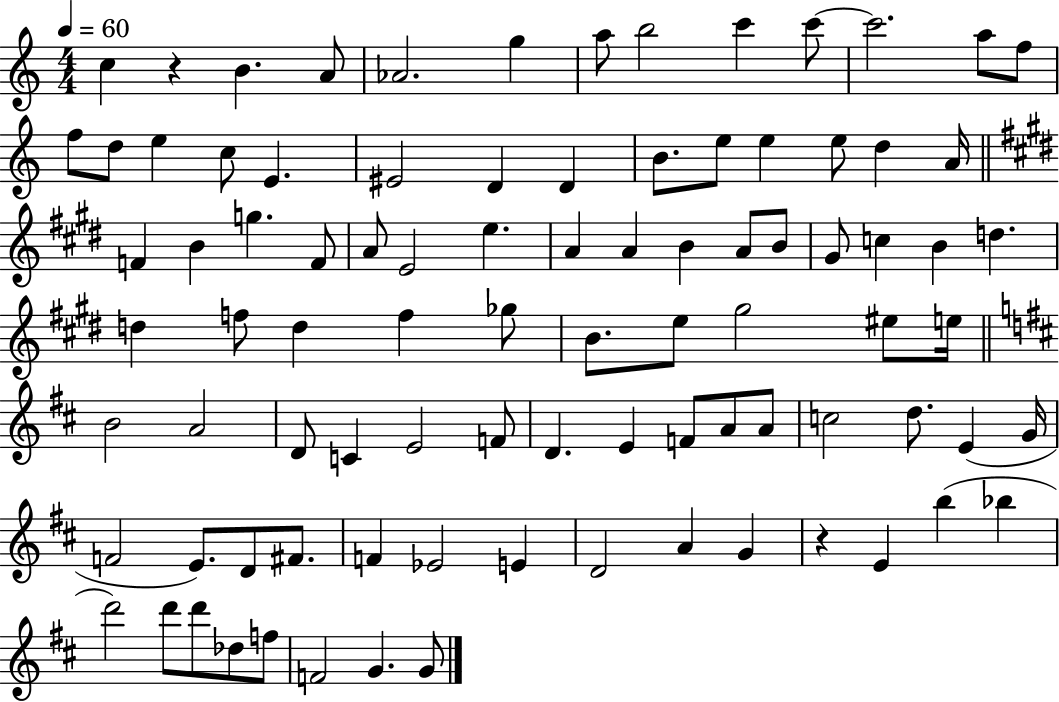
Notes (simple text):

C5/q R/q B4/q. A4/e Ab4/h. G5/q A5/e B5/h C6/q C6/e C6/h. A5/e F5/e F5/e D5/e E5/q C5/e E4/q. E#4/h D4/q D4/q B4/e. E5/e E5/q E5/e D5/q A4/s F4/q B4/q G5/q. F4/e A4/e E4/h E5/q. A4/q A4/q B4/q A4/e B4/e G#4/e C5/q B4/q D5/q. D5/q F5/e D5/q F5/q Gb5/e B4/e. E5/e G#5/h E#5/e E5/s B4/h A4/h D4/e C4/q E4/h F4/e D4/q. E4/q F4/e A4/e A4/e C5/h D5/e. E4/q G4/s F4/h E4/e. D4/e F#4/e. F4/q Eb4/h E4/q D4/h A4/q G4/q R/q E4/q B5/q Bb5/q D6/h D6/e D6/e Db5/e F5/e F4/h G4/q. G4/e